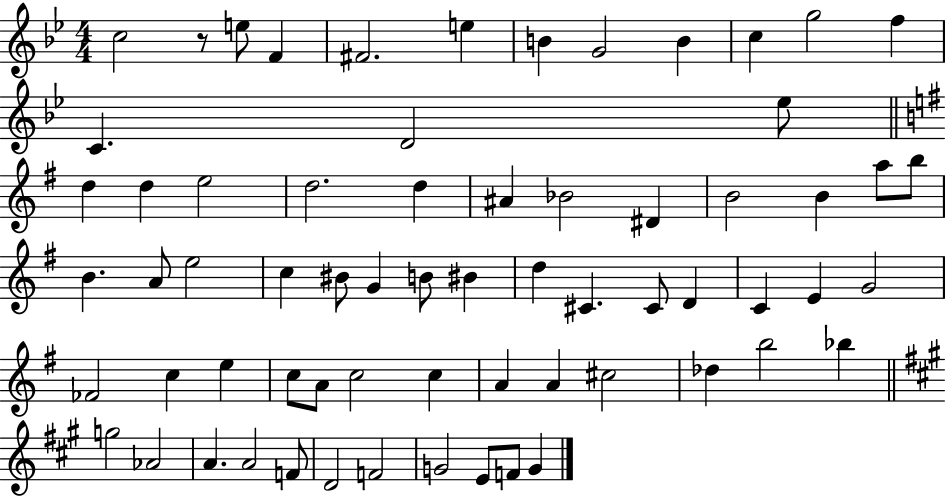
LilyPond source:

{
  \clef treble
  \numericTimeSignature
  \time 4/4
  \key bes \major
  c''2 r8 e''8 f'4 | fis'2. e''4 | b'4 g'2 b'4 | c''4 g''2 f''4 | \break c'4. d'2 ees''8 | \bar "||" \break \key g \major d''4 d''4 e''2 | d''2. d''4 | ais'4 bes'2 dis'4 | b'2 b'4 a''8 b''8 | \break b'4. a'8 e''2 | c''4 bis'8 g'4 b'8 bis'4 | d''4 cis'4. cis'8 d'4 | c'4 e'4 g'2 | \break fes'2 c''4 e''4 | c''8 a'8 c''2 c''4 | a'4 a'4 cis''2 | des''4 b''2 bes''4 | \break \bar "||" \break \key a \major g''2 aes'2 | a'4. a'2 f'8 | d'2 f'2 | g'2 e'8 f'8 g'4 | \break \bar "|."
}